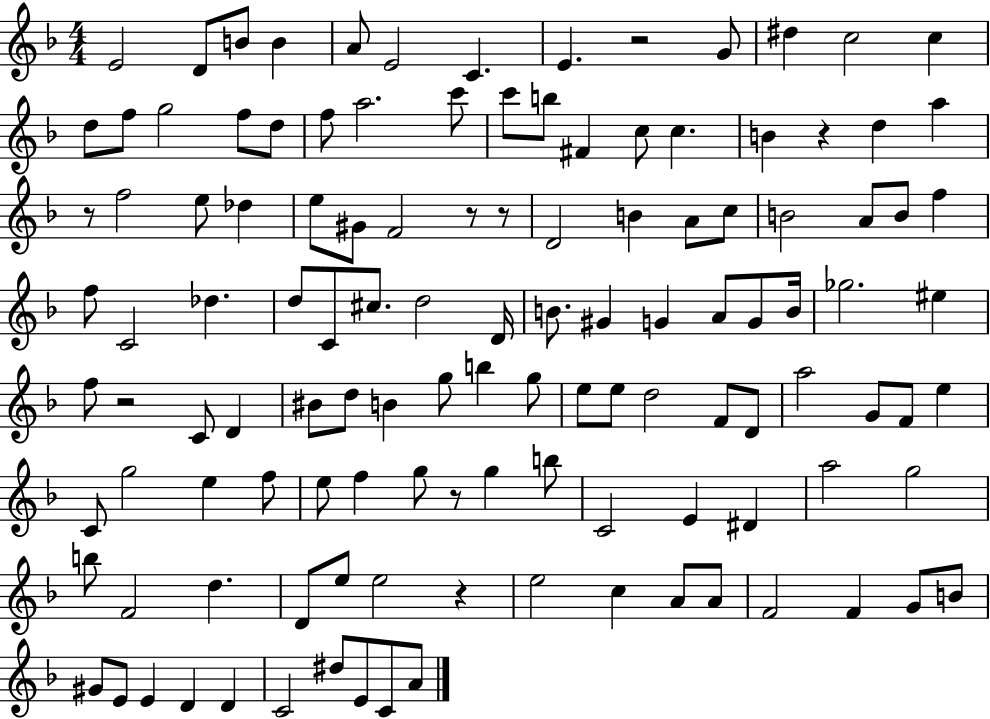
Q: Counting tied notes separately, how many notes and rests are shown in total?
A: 122